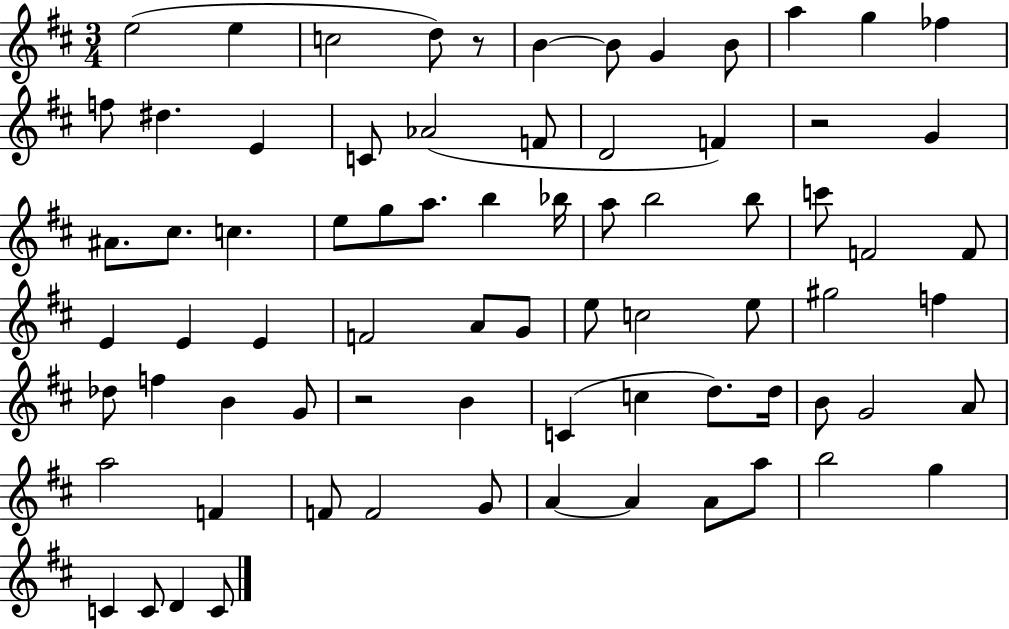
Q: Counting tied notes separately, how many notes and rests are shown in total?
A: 75